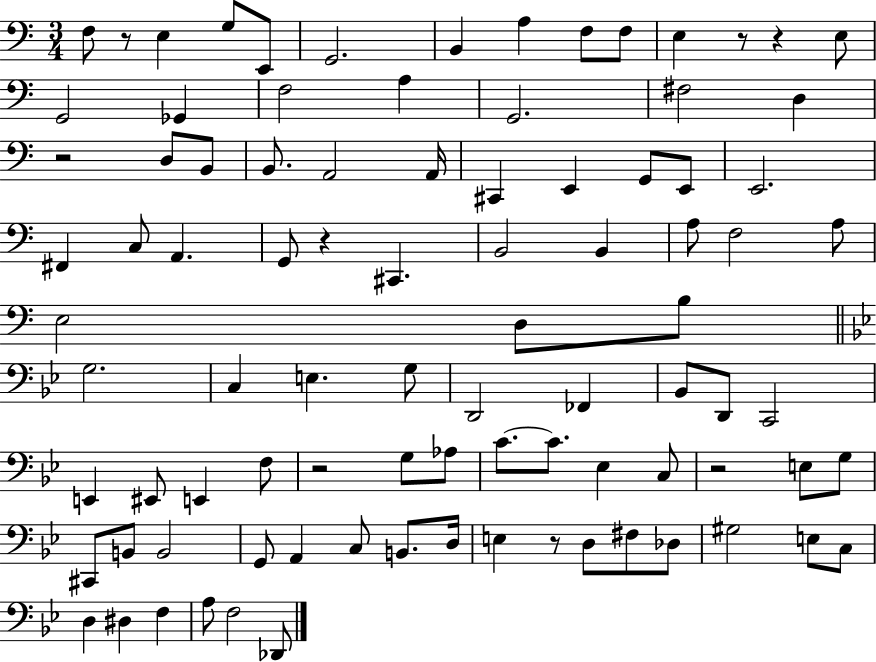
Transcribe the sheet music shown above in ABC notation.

X:1
T:
M:3/4
L:1/8
K:C clef=bass
F, z E,2 G, E,, | G,,6 | B,,2 A,2 F, F, | E,2 z z2 E, |
G,,4 _G,,2 | F,4 A,2 | G,,6 | ^F,4 D,2 |
z4 D, B,, | B,,3/2 A,,4 A,,/2 | ^C,,2 E,,2 G,, E,, | E,,6 |
^F,,2 C, A,,3 | G,, z2 ^C,,3 | B,,4 B,,2 | A, F,4 A, |
E,4 D, B, ||
K:Bb clef=bass
G,6 | C,2 =E,3 G, | D,,4 _F,,2 | B,, D,, C,,4 |
=E,,2 ^E,, =E,,2 F, | z4 G, _A, | C3/2- C3/2 E,2 C, | z4 =E, G, |
^C,, =B,, =B,,4 | G,, A,,2 C, =B,,3/2 D,/2 | =E,2 z D, ^F, _D, | ^G,4 =E, C, |
D,2 ^D,2 F,2 | A, F,4 _D,, |]